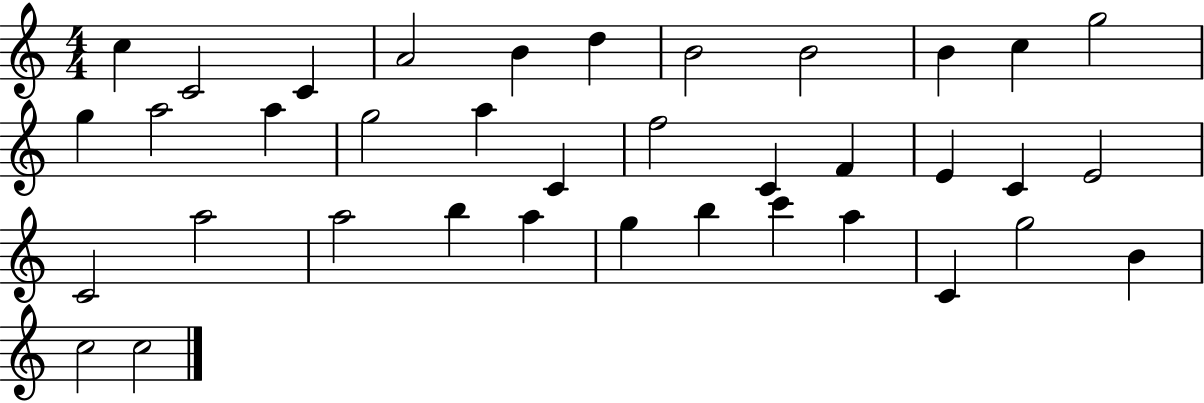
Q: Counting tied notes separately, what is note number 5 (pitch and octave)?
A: B4